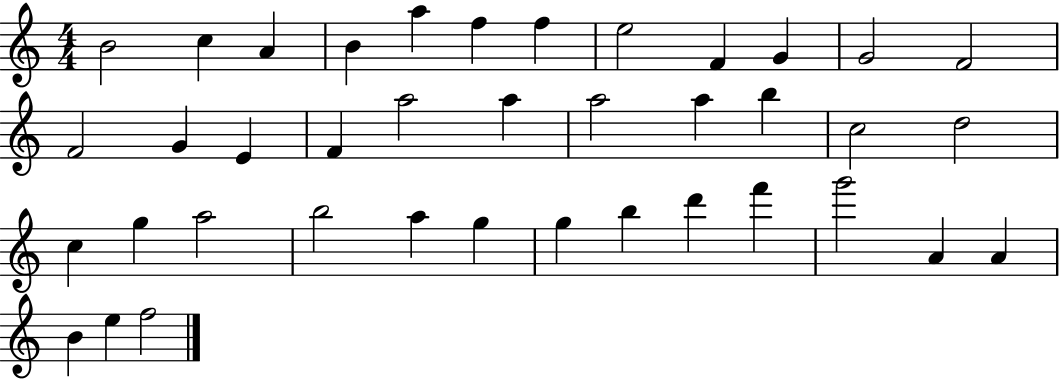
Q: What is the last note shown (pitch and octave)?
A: F5